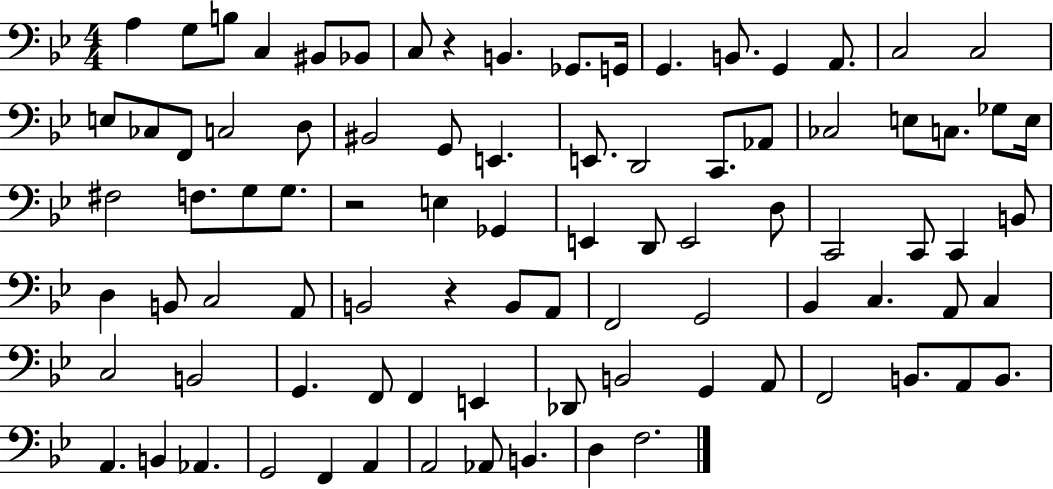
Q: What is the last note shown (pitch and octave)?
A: F3